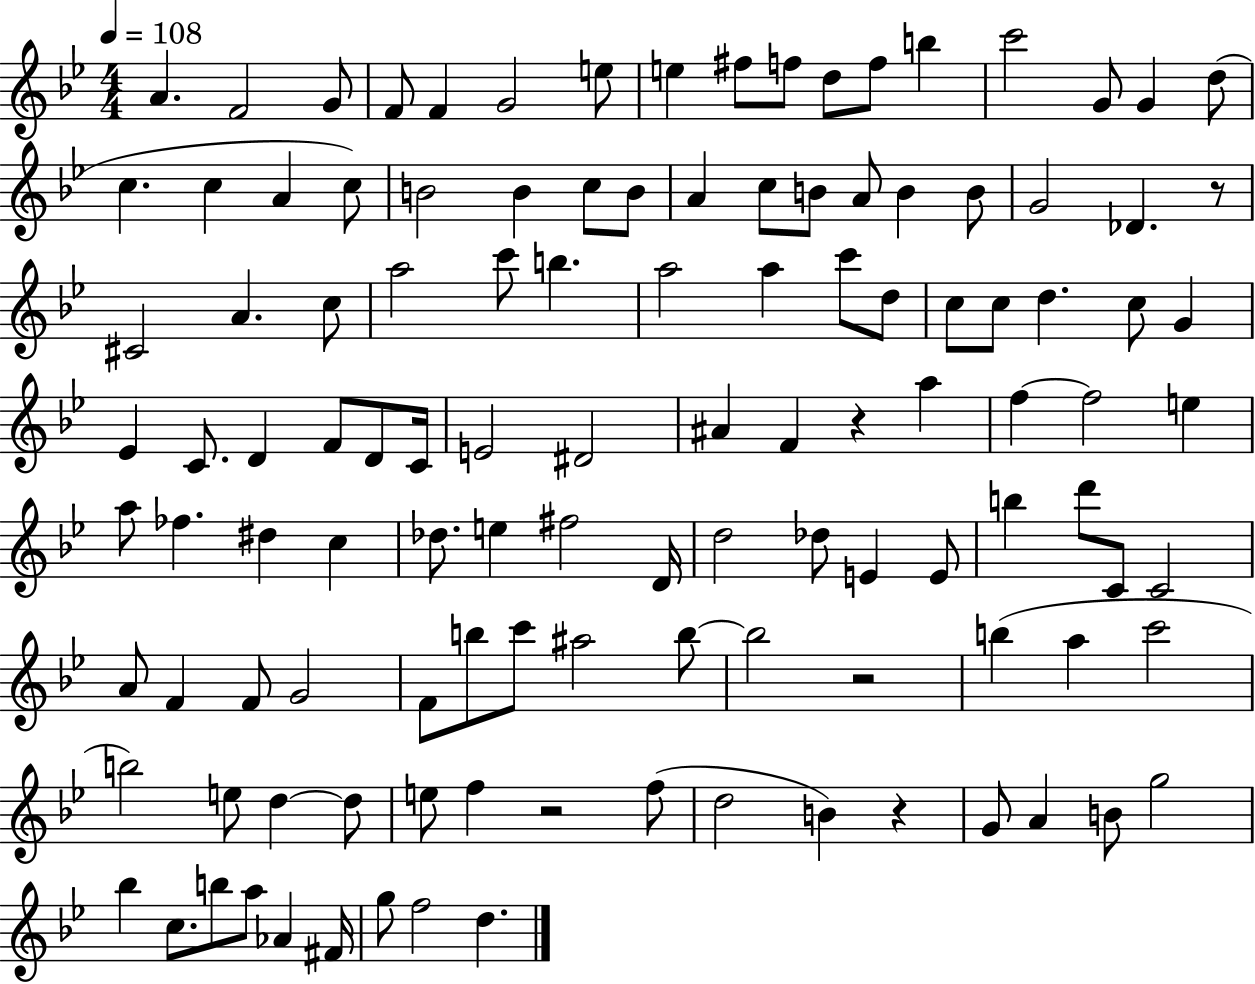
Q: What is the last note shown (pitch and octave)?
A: D5